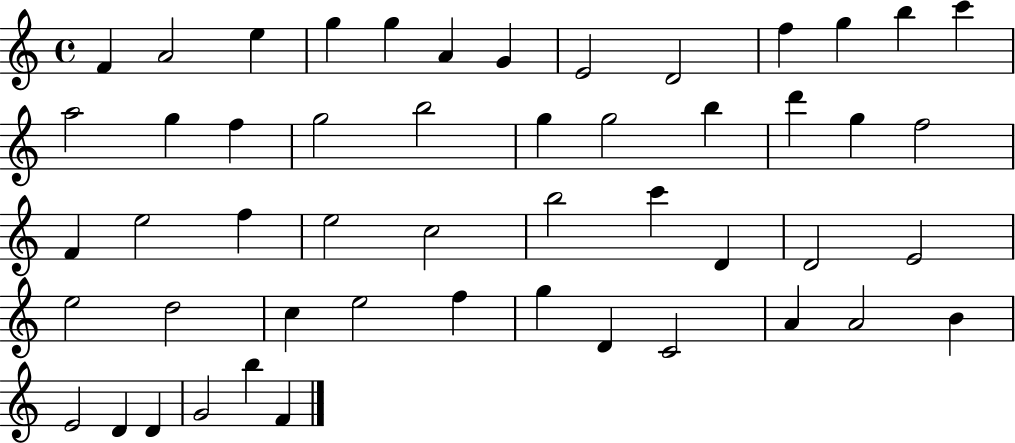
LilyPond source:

{
  \clef treble
  \time 4/4
  \defaultTimeSignature
  \key c \major
  f'4 a'2 e''4 | g''4 g''4 a'4 g'4 | e'2 d'2 | f''4 g''4 b''4 c'''4 | \break a''2 g''4 f''4 | g''2 b''2 | g''4 g''2 b''4 | d'''4 g''4 f''2 | \break f'4 e''2 f''4 | e''2 c''2 | b''2 c'''4 d'4 | d'2 e'2 | \break e''2 d''2 | c''4 e''2 f''4 | g''4 d'4 c'2 | a'4 a'2 b'4 | \break e'2 d'4 d'4 | g'2 b''4 f'4 | \bar "|."
}